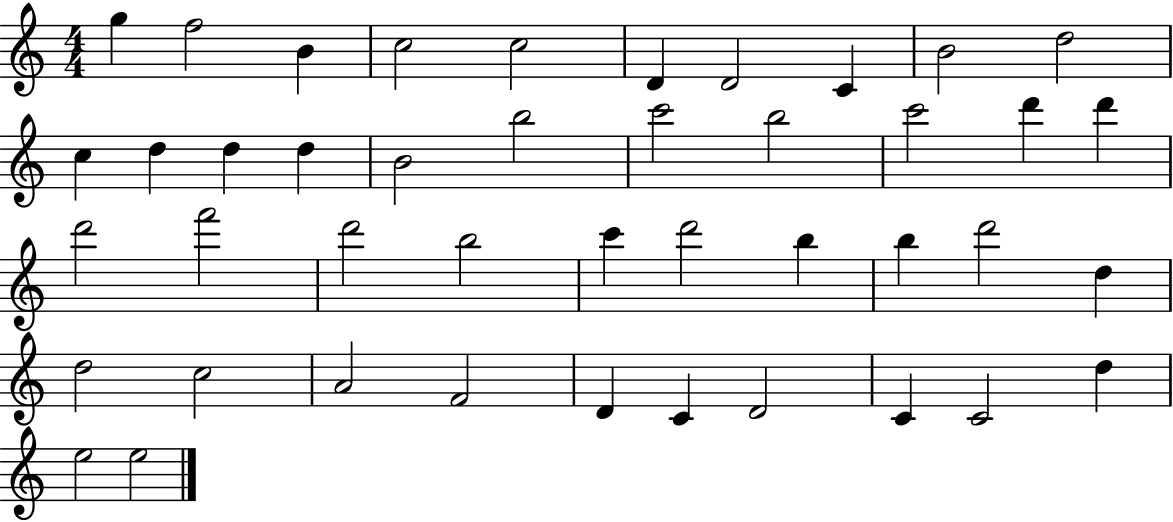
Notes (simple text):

G5/q F5/h B4/q C5/h C5/h D4/q D4/h C4/q B4/h D5/h C5/q D5/q D5/q D5/q B4/h B5/h C6/h B5/h C6/h D6/q D6/q D6/h F6/h D6/h B5/h C6/q D6/h B5/q B5/q D6/h D5/q D5/h C5/h A4/h F4/h D4/q C4/q D4/h C4/q C4/h D5/q E5/h E5/h